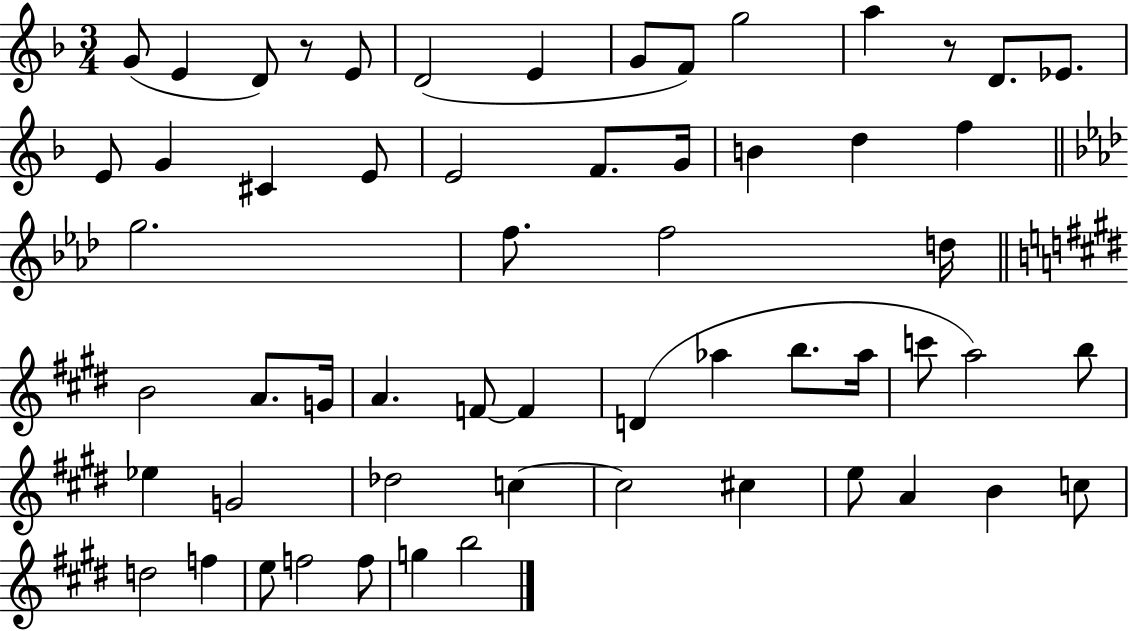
{
  \clef treble
  \numericTimeSignature
  \time 3/4
  \key f \major
  g'8( e'4 d'8) r8 e'8 | d'2( e'4 | g'8 f'8) g''2 | a''4 r8 d'8. ees'8. | \break e'8 g'4 cis'4 e'8 | e'2 f'8. g'16 | b'4 d''4 f''4 | \bar "||" \break \key aes \major g''2. | f''8. f''2 d''16 | \bar "||" \break \key e \major b'2 a'8. g'16 | a'4. f'8~ f'4 | d'4( aes''4 b''8. aes''16 | c'''8 a''2) b''8 | \break ees''4 g'2 | des''2 c''4~ | c''2 cis''4 | e''8 a'4 b'4 c''8 | \break d''2 f''4 | e''8 f''2 f''8 | g''4 b''2 | \bar "|."
}